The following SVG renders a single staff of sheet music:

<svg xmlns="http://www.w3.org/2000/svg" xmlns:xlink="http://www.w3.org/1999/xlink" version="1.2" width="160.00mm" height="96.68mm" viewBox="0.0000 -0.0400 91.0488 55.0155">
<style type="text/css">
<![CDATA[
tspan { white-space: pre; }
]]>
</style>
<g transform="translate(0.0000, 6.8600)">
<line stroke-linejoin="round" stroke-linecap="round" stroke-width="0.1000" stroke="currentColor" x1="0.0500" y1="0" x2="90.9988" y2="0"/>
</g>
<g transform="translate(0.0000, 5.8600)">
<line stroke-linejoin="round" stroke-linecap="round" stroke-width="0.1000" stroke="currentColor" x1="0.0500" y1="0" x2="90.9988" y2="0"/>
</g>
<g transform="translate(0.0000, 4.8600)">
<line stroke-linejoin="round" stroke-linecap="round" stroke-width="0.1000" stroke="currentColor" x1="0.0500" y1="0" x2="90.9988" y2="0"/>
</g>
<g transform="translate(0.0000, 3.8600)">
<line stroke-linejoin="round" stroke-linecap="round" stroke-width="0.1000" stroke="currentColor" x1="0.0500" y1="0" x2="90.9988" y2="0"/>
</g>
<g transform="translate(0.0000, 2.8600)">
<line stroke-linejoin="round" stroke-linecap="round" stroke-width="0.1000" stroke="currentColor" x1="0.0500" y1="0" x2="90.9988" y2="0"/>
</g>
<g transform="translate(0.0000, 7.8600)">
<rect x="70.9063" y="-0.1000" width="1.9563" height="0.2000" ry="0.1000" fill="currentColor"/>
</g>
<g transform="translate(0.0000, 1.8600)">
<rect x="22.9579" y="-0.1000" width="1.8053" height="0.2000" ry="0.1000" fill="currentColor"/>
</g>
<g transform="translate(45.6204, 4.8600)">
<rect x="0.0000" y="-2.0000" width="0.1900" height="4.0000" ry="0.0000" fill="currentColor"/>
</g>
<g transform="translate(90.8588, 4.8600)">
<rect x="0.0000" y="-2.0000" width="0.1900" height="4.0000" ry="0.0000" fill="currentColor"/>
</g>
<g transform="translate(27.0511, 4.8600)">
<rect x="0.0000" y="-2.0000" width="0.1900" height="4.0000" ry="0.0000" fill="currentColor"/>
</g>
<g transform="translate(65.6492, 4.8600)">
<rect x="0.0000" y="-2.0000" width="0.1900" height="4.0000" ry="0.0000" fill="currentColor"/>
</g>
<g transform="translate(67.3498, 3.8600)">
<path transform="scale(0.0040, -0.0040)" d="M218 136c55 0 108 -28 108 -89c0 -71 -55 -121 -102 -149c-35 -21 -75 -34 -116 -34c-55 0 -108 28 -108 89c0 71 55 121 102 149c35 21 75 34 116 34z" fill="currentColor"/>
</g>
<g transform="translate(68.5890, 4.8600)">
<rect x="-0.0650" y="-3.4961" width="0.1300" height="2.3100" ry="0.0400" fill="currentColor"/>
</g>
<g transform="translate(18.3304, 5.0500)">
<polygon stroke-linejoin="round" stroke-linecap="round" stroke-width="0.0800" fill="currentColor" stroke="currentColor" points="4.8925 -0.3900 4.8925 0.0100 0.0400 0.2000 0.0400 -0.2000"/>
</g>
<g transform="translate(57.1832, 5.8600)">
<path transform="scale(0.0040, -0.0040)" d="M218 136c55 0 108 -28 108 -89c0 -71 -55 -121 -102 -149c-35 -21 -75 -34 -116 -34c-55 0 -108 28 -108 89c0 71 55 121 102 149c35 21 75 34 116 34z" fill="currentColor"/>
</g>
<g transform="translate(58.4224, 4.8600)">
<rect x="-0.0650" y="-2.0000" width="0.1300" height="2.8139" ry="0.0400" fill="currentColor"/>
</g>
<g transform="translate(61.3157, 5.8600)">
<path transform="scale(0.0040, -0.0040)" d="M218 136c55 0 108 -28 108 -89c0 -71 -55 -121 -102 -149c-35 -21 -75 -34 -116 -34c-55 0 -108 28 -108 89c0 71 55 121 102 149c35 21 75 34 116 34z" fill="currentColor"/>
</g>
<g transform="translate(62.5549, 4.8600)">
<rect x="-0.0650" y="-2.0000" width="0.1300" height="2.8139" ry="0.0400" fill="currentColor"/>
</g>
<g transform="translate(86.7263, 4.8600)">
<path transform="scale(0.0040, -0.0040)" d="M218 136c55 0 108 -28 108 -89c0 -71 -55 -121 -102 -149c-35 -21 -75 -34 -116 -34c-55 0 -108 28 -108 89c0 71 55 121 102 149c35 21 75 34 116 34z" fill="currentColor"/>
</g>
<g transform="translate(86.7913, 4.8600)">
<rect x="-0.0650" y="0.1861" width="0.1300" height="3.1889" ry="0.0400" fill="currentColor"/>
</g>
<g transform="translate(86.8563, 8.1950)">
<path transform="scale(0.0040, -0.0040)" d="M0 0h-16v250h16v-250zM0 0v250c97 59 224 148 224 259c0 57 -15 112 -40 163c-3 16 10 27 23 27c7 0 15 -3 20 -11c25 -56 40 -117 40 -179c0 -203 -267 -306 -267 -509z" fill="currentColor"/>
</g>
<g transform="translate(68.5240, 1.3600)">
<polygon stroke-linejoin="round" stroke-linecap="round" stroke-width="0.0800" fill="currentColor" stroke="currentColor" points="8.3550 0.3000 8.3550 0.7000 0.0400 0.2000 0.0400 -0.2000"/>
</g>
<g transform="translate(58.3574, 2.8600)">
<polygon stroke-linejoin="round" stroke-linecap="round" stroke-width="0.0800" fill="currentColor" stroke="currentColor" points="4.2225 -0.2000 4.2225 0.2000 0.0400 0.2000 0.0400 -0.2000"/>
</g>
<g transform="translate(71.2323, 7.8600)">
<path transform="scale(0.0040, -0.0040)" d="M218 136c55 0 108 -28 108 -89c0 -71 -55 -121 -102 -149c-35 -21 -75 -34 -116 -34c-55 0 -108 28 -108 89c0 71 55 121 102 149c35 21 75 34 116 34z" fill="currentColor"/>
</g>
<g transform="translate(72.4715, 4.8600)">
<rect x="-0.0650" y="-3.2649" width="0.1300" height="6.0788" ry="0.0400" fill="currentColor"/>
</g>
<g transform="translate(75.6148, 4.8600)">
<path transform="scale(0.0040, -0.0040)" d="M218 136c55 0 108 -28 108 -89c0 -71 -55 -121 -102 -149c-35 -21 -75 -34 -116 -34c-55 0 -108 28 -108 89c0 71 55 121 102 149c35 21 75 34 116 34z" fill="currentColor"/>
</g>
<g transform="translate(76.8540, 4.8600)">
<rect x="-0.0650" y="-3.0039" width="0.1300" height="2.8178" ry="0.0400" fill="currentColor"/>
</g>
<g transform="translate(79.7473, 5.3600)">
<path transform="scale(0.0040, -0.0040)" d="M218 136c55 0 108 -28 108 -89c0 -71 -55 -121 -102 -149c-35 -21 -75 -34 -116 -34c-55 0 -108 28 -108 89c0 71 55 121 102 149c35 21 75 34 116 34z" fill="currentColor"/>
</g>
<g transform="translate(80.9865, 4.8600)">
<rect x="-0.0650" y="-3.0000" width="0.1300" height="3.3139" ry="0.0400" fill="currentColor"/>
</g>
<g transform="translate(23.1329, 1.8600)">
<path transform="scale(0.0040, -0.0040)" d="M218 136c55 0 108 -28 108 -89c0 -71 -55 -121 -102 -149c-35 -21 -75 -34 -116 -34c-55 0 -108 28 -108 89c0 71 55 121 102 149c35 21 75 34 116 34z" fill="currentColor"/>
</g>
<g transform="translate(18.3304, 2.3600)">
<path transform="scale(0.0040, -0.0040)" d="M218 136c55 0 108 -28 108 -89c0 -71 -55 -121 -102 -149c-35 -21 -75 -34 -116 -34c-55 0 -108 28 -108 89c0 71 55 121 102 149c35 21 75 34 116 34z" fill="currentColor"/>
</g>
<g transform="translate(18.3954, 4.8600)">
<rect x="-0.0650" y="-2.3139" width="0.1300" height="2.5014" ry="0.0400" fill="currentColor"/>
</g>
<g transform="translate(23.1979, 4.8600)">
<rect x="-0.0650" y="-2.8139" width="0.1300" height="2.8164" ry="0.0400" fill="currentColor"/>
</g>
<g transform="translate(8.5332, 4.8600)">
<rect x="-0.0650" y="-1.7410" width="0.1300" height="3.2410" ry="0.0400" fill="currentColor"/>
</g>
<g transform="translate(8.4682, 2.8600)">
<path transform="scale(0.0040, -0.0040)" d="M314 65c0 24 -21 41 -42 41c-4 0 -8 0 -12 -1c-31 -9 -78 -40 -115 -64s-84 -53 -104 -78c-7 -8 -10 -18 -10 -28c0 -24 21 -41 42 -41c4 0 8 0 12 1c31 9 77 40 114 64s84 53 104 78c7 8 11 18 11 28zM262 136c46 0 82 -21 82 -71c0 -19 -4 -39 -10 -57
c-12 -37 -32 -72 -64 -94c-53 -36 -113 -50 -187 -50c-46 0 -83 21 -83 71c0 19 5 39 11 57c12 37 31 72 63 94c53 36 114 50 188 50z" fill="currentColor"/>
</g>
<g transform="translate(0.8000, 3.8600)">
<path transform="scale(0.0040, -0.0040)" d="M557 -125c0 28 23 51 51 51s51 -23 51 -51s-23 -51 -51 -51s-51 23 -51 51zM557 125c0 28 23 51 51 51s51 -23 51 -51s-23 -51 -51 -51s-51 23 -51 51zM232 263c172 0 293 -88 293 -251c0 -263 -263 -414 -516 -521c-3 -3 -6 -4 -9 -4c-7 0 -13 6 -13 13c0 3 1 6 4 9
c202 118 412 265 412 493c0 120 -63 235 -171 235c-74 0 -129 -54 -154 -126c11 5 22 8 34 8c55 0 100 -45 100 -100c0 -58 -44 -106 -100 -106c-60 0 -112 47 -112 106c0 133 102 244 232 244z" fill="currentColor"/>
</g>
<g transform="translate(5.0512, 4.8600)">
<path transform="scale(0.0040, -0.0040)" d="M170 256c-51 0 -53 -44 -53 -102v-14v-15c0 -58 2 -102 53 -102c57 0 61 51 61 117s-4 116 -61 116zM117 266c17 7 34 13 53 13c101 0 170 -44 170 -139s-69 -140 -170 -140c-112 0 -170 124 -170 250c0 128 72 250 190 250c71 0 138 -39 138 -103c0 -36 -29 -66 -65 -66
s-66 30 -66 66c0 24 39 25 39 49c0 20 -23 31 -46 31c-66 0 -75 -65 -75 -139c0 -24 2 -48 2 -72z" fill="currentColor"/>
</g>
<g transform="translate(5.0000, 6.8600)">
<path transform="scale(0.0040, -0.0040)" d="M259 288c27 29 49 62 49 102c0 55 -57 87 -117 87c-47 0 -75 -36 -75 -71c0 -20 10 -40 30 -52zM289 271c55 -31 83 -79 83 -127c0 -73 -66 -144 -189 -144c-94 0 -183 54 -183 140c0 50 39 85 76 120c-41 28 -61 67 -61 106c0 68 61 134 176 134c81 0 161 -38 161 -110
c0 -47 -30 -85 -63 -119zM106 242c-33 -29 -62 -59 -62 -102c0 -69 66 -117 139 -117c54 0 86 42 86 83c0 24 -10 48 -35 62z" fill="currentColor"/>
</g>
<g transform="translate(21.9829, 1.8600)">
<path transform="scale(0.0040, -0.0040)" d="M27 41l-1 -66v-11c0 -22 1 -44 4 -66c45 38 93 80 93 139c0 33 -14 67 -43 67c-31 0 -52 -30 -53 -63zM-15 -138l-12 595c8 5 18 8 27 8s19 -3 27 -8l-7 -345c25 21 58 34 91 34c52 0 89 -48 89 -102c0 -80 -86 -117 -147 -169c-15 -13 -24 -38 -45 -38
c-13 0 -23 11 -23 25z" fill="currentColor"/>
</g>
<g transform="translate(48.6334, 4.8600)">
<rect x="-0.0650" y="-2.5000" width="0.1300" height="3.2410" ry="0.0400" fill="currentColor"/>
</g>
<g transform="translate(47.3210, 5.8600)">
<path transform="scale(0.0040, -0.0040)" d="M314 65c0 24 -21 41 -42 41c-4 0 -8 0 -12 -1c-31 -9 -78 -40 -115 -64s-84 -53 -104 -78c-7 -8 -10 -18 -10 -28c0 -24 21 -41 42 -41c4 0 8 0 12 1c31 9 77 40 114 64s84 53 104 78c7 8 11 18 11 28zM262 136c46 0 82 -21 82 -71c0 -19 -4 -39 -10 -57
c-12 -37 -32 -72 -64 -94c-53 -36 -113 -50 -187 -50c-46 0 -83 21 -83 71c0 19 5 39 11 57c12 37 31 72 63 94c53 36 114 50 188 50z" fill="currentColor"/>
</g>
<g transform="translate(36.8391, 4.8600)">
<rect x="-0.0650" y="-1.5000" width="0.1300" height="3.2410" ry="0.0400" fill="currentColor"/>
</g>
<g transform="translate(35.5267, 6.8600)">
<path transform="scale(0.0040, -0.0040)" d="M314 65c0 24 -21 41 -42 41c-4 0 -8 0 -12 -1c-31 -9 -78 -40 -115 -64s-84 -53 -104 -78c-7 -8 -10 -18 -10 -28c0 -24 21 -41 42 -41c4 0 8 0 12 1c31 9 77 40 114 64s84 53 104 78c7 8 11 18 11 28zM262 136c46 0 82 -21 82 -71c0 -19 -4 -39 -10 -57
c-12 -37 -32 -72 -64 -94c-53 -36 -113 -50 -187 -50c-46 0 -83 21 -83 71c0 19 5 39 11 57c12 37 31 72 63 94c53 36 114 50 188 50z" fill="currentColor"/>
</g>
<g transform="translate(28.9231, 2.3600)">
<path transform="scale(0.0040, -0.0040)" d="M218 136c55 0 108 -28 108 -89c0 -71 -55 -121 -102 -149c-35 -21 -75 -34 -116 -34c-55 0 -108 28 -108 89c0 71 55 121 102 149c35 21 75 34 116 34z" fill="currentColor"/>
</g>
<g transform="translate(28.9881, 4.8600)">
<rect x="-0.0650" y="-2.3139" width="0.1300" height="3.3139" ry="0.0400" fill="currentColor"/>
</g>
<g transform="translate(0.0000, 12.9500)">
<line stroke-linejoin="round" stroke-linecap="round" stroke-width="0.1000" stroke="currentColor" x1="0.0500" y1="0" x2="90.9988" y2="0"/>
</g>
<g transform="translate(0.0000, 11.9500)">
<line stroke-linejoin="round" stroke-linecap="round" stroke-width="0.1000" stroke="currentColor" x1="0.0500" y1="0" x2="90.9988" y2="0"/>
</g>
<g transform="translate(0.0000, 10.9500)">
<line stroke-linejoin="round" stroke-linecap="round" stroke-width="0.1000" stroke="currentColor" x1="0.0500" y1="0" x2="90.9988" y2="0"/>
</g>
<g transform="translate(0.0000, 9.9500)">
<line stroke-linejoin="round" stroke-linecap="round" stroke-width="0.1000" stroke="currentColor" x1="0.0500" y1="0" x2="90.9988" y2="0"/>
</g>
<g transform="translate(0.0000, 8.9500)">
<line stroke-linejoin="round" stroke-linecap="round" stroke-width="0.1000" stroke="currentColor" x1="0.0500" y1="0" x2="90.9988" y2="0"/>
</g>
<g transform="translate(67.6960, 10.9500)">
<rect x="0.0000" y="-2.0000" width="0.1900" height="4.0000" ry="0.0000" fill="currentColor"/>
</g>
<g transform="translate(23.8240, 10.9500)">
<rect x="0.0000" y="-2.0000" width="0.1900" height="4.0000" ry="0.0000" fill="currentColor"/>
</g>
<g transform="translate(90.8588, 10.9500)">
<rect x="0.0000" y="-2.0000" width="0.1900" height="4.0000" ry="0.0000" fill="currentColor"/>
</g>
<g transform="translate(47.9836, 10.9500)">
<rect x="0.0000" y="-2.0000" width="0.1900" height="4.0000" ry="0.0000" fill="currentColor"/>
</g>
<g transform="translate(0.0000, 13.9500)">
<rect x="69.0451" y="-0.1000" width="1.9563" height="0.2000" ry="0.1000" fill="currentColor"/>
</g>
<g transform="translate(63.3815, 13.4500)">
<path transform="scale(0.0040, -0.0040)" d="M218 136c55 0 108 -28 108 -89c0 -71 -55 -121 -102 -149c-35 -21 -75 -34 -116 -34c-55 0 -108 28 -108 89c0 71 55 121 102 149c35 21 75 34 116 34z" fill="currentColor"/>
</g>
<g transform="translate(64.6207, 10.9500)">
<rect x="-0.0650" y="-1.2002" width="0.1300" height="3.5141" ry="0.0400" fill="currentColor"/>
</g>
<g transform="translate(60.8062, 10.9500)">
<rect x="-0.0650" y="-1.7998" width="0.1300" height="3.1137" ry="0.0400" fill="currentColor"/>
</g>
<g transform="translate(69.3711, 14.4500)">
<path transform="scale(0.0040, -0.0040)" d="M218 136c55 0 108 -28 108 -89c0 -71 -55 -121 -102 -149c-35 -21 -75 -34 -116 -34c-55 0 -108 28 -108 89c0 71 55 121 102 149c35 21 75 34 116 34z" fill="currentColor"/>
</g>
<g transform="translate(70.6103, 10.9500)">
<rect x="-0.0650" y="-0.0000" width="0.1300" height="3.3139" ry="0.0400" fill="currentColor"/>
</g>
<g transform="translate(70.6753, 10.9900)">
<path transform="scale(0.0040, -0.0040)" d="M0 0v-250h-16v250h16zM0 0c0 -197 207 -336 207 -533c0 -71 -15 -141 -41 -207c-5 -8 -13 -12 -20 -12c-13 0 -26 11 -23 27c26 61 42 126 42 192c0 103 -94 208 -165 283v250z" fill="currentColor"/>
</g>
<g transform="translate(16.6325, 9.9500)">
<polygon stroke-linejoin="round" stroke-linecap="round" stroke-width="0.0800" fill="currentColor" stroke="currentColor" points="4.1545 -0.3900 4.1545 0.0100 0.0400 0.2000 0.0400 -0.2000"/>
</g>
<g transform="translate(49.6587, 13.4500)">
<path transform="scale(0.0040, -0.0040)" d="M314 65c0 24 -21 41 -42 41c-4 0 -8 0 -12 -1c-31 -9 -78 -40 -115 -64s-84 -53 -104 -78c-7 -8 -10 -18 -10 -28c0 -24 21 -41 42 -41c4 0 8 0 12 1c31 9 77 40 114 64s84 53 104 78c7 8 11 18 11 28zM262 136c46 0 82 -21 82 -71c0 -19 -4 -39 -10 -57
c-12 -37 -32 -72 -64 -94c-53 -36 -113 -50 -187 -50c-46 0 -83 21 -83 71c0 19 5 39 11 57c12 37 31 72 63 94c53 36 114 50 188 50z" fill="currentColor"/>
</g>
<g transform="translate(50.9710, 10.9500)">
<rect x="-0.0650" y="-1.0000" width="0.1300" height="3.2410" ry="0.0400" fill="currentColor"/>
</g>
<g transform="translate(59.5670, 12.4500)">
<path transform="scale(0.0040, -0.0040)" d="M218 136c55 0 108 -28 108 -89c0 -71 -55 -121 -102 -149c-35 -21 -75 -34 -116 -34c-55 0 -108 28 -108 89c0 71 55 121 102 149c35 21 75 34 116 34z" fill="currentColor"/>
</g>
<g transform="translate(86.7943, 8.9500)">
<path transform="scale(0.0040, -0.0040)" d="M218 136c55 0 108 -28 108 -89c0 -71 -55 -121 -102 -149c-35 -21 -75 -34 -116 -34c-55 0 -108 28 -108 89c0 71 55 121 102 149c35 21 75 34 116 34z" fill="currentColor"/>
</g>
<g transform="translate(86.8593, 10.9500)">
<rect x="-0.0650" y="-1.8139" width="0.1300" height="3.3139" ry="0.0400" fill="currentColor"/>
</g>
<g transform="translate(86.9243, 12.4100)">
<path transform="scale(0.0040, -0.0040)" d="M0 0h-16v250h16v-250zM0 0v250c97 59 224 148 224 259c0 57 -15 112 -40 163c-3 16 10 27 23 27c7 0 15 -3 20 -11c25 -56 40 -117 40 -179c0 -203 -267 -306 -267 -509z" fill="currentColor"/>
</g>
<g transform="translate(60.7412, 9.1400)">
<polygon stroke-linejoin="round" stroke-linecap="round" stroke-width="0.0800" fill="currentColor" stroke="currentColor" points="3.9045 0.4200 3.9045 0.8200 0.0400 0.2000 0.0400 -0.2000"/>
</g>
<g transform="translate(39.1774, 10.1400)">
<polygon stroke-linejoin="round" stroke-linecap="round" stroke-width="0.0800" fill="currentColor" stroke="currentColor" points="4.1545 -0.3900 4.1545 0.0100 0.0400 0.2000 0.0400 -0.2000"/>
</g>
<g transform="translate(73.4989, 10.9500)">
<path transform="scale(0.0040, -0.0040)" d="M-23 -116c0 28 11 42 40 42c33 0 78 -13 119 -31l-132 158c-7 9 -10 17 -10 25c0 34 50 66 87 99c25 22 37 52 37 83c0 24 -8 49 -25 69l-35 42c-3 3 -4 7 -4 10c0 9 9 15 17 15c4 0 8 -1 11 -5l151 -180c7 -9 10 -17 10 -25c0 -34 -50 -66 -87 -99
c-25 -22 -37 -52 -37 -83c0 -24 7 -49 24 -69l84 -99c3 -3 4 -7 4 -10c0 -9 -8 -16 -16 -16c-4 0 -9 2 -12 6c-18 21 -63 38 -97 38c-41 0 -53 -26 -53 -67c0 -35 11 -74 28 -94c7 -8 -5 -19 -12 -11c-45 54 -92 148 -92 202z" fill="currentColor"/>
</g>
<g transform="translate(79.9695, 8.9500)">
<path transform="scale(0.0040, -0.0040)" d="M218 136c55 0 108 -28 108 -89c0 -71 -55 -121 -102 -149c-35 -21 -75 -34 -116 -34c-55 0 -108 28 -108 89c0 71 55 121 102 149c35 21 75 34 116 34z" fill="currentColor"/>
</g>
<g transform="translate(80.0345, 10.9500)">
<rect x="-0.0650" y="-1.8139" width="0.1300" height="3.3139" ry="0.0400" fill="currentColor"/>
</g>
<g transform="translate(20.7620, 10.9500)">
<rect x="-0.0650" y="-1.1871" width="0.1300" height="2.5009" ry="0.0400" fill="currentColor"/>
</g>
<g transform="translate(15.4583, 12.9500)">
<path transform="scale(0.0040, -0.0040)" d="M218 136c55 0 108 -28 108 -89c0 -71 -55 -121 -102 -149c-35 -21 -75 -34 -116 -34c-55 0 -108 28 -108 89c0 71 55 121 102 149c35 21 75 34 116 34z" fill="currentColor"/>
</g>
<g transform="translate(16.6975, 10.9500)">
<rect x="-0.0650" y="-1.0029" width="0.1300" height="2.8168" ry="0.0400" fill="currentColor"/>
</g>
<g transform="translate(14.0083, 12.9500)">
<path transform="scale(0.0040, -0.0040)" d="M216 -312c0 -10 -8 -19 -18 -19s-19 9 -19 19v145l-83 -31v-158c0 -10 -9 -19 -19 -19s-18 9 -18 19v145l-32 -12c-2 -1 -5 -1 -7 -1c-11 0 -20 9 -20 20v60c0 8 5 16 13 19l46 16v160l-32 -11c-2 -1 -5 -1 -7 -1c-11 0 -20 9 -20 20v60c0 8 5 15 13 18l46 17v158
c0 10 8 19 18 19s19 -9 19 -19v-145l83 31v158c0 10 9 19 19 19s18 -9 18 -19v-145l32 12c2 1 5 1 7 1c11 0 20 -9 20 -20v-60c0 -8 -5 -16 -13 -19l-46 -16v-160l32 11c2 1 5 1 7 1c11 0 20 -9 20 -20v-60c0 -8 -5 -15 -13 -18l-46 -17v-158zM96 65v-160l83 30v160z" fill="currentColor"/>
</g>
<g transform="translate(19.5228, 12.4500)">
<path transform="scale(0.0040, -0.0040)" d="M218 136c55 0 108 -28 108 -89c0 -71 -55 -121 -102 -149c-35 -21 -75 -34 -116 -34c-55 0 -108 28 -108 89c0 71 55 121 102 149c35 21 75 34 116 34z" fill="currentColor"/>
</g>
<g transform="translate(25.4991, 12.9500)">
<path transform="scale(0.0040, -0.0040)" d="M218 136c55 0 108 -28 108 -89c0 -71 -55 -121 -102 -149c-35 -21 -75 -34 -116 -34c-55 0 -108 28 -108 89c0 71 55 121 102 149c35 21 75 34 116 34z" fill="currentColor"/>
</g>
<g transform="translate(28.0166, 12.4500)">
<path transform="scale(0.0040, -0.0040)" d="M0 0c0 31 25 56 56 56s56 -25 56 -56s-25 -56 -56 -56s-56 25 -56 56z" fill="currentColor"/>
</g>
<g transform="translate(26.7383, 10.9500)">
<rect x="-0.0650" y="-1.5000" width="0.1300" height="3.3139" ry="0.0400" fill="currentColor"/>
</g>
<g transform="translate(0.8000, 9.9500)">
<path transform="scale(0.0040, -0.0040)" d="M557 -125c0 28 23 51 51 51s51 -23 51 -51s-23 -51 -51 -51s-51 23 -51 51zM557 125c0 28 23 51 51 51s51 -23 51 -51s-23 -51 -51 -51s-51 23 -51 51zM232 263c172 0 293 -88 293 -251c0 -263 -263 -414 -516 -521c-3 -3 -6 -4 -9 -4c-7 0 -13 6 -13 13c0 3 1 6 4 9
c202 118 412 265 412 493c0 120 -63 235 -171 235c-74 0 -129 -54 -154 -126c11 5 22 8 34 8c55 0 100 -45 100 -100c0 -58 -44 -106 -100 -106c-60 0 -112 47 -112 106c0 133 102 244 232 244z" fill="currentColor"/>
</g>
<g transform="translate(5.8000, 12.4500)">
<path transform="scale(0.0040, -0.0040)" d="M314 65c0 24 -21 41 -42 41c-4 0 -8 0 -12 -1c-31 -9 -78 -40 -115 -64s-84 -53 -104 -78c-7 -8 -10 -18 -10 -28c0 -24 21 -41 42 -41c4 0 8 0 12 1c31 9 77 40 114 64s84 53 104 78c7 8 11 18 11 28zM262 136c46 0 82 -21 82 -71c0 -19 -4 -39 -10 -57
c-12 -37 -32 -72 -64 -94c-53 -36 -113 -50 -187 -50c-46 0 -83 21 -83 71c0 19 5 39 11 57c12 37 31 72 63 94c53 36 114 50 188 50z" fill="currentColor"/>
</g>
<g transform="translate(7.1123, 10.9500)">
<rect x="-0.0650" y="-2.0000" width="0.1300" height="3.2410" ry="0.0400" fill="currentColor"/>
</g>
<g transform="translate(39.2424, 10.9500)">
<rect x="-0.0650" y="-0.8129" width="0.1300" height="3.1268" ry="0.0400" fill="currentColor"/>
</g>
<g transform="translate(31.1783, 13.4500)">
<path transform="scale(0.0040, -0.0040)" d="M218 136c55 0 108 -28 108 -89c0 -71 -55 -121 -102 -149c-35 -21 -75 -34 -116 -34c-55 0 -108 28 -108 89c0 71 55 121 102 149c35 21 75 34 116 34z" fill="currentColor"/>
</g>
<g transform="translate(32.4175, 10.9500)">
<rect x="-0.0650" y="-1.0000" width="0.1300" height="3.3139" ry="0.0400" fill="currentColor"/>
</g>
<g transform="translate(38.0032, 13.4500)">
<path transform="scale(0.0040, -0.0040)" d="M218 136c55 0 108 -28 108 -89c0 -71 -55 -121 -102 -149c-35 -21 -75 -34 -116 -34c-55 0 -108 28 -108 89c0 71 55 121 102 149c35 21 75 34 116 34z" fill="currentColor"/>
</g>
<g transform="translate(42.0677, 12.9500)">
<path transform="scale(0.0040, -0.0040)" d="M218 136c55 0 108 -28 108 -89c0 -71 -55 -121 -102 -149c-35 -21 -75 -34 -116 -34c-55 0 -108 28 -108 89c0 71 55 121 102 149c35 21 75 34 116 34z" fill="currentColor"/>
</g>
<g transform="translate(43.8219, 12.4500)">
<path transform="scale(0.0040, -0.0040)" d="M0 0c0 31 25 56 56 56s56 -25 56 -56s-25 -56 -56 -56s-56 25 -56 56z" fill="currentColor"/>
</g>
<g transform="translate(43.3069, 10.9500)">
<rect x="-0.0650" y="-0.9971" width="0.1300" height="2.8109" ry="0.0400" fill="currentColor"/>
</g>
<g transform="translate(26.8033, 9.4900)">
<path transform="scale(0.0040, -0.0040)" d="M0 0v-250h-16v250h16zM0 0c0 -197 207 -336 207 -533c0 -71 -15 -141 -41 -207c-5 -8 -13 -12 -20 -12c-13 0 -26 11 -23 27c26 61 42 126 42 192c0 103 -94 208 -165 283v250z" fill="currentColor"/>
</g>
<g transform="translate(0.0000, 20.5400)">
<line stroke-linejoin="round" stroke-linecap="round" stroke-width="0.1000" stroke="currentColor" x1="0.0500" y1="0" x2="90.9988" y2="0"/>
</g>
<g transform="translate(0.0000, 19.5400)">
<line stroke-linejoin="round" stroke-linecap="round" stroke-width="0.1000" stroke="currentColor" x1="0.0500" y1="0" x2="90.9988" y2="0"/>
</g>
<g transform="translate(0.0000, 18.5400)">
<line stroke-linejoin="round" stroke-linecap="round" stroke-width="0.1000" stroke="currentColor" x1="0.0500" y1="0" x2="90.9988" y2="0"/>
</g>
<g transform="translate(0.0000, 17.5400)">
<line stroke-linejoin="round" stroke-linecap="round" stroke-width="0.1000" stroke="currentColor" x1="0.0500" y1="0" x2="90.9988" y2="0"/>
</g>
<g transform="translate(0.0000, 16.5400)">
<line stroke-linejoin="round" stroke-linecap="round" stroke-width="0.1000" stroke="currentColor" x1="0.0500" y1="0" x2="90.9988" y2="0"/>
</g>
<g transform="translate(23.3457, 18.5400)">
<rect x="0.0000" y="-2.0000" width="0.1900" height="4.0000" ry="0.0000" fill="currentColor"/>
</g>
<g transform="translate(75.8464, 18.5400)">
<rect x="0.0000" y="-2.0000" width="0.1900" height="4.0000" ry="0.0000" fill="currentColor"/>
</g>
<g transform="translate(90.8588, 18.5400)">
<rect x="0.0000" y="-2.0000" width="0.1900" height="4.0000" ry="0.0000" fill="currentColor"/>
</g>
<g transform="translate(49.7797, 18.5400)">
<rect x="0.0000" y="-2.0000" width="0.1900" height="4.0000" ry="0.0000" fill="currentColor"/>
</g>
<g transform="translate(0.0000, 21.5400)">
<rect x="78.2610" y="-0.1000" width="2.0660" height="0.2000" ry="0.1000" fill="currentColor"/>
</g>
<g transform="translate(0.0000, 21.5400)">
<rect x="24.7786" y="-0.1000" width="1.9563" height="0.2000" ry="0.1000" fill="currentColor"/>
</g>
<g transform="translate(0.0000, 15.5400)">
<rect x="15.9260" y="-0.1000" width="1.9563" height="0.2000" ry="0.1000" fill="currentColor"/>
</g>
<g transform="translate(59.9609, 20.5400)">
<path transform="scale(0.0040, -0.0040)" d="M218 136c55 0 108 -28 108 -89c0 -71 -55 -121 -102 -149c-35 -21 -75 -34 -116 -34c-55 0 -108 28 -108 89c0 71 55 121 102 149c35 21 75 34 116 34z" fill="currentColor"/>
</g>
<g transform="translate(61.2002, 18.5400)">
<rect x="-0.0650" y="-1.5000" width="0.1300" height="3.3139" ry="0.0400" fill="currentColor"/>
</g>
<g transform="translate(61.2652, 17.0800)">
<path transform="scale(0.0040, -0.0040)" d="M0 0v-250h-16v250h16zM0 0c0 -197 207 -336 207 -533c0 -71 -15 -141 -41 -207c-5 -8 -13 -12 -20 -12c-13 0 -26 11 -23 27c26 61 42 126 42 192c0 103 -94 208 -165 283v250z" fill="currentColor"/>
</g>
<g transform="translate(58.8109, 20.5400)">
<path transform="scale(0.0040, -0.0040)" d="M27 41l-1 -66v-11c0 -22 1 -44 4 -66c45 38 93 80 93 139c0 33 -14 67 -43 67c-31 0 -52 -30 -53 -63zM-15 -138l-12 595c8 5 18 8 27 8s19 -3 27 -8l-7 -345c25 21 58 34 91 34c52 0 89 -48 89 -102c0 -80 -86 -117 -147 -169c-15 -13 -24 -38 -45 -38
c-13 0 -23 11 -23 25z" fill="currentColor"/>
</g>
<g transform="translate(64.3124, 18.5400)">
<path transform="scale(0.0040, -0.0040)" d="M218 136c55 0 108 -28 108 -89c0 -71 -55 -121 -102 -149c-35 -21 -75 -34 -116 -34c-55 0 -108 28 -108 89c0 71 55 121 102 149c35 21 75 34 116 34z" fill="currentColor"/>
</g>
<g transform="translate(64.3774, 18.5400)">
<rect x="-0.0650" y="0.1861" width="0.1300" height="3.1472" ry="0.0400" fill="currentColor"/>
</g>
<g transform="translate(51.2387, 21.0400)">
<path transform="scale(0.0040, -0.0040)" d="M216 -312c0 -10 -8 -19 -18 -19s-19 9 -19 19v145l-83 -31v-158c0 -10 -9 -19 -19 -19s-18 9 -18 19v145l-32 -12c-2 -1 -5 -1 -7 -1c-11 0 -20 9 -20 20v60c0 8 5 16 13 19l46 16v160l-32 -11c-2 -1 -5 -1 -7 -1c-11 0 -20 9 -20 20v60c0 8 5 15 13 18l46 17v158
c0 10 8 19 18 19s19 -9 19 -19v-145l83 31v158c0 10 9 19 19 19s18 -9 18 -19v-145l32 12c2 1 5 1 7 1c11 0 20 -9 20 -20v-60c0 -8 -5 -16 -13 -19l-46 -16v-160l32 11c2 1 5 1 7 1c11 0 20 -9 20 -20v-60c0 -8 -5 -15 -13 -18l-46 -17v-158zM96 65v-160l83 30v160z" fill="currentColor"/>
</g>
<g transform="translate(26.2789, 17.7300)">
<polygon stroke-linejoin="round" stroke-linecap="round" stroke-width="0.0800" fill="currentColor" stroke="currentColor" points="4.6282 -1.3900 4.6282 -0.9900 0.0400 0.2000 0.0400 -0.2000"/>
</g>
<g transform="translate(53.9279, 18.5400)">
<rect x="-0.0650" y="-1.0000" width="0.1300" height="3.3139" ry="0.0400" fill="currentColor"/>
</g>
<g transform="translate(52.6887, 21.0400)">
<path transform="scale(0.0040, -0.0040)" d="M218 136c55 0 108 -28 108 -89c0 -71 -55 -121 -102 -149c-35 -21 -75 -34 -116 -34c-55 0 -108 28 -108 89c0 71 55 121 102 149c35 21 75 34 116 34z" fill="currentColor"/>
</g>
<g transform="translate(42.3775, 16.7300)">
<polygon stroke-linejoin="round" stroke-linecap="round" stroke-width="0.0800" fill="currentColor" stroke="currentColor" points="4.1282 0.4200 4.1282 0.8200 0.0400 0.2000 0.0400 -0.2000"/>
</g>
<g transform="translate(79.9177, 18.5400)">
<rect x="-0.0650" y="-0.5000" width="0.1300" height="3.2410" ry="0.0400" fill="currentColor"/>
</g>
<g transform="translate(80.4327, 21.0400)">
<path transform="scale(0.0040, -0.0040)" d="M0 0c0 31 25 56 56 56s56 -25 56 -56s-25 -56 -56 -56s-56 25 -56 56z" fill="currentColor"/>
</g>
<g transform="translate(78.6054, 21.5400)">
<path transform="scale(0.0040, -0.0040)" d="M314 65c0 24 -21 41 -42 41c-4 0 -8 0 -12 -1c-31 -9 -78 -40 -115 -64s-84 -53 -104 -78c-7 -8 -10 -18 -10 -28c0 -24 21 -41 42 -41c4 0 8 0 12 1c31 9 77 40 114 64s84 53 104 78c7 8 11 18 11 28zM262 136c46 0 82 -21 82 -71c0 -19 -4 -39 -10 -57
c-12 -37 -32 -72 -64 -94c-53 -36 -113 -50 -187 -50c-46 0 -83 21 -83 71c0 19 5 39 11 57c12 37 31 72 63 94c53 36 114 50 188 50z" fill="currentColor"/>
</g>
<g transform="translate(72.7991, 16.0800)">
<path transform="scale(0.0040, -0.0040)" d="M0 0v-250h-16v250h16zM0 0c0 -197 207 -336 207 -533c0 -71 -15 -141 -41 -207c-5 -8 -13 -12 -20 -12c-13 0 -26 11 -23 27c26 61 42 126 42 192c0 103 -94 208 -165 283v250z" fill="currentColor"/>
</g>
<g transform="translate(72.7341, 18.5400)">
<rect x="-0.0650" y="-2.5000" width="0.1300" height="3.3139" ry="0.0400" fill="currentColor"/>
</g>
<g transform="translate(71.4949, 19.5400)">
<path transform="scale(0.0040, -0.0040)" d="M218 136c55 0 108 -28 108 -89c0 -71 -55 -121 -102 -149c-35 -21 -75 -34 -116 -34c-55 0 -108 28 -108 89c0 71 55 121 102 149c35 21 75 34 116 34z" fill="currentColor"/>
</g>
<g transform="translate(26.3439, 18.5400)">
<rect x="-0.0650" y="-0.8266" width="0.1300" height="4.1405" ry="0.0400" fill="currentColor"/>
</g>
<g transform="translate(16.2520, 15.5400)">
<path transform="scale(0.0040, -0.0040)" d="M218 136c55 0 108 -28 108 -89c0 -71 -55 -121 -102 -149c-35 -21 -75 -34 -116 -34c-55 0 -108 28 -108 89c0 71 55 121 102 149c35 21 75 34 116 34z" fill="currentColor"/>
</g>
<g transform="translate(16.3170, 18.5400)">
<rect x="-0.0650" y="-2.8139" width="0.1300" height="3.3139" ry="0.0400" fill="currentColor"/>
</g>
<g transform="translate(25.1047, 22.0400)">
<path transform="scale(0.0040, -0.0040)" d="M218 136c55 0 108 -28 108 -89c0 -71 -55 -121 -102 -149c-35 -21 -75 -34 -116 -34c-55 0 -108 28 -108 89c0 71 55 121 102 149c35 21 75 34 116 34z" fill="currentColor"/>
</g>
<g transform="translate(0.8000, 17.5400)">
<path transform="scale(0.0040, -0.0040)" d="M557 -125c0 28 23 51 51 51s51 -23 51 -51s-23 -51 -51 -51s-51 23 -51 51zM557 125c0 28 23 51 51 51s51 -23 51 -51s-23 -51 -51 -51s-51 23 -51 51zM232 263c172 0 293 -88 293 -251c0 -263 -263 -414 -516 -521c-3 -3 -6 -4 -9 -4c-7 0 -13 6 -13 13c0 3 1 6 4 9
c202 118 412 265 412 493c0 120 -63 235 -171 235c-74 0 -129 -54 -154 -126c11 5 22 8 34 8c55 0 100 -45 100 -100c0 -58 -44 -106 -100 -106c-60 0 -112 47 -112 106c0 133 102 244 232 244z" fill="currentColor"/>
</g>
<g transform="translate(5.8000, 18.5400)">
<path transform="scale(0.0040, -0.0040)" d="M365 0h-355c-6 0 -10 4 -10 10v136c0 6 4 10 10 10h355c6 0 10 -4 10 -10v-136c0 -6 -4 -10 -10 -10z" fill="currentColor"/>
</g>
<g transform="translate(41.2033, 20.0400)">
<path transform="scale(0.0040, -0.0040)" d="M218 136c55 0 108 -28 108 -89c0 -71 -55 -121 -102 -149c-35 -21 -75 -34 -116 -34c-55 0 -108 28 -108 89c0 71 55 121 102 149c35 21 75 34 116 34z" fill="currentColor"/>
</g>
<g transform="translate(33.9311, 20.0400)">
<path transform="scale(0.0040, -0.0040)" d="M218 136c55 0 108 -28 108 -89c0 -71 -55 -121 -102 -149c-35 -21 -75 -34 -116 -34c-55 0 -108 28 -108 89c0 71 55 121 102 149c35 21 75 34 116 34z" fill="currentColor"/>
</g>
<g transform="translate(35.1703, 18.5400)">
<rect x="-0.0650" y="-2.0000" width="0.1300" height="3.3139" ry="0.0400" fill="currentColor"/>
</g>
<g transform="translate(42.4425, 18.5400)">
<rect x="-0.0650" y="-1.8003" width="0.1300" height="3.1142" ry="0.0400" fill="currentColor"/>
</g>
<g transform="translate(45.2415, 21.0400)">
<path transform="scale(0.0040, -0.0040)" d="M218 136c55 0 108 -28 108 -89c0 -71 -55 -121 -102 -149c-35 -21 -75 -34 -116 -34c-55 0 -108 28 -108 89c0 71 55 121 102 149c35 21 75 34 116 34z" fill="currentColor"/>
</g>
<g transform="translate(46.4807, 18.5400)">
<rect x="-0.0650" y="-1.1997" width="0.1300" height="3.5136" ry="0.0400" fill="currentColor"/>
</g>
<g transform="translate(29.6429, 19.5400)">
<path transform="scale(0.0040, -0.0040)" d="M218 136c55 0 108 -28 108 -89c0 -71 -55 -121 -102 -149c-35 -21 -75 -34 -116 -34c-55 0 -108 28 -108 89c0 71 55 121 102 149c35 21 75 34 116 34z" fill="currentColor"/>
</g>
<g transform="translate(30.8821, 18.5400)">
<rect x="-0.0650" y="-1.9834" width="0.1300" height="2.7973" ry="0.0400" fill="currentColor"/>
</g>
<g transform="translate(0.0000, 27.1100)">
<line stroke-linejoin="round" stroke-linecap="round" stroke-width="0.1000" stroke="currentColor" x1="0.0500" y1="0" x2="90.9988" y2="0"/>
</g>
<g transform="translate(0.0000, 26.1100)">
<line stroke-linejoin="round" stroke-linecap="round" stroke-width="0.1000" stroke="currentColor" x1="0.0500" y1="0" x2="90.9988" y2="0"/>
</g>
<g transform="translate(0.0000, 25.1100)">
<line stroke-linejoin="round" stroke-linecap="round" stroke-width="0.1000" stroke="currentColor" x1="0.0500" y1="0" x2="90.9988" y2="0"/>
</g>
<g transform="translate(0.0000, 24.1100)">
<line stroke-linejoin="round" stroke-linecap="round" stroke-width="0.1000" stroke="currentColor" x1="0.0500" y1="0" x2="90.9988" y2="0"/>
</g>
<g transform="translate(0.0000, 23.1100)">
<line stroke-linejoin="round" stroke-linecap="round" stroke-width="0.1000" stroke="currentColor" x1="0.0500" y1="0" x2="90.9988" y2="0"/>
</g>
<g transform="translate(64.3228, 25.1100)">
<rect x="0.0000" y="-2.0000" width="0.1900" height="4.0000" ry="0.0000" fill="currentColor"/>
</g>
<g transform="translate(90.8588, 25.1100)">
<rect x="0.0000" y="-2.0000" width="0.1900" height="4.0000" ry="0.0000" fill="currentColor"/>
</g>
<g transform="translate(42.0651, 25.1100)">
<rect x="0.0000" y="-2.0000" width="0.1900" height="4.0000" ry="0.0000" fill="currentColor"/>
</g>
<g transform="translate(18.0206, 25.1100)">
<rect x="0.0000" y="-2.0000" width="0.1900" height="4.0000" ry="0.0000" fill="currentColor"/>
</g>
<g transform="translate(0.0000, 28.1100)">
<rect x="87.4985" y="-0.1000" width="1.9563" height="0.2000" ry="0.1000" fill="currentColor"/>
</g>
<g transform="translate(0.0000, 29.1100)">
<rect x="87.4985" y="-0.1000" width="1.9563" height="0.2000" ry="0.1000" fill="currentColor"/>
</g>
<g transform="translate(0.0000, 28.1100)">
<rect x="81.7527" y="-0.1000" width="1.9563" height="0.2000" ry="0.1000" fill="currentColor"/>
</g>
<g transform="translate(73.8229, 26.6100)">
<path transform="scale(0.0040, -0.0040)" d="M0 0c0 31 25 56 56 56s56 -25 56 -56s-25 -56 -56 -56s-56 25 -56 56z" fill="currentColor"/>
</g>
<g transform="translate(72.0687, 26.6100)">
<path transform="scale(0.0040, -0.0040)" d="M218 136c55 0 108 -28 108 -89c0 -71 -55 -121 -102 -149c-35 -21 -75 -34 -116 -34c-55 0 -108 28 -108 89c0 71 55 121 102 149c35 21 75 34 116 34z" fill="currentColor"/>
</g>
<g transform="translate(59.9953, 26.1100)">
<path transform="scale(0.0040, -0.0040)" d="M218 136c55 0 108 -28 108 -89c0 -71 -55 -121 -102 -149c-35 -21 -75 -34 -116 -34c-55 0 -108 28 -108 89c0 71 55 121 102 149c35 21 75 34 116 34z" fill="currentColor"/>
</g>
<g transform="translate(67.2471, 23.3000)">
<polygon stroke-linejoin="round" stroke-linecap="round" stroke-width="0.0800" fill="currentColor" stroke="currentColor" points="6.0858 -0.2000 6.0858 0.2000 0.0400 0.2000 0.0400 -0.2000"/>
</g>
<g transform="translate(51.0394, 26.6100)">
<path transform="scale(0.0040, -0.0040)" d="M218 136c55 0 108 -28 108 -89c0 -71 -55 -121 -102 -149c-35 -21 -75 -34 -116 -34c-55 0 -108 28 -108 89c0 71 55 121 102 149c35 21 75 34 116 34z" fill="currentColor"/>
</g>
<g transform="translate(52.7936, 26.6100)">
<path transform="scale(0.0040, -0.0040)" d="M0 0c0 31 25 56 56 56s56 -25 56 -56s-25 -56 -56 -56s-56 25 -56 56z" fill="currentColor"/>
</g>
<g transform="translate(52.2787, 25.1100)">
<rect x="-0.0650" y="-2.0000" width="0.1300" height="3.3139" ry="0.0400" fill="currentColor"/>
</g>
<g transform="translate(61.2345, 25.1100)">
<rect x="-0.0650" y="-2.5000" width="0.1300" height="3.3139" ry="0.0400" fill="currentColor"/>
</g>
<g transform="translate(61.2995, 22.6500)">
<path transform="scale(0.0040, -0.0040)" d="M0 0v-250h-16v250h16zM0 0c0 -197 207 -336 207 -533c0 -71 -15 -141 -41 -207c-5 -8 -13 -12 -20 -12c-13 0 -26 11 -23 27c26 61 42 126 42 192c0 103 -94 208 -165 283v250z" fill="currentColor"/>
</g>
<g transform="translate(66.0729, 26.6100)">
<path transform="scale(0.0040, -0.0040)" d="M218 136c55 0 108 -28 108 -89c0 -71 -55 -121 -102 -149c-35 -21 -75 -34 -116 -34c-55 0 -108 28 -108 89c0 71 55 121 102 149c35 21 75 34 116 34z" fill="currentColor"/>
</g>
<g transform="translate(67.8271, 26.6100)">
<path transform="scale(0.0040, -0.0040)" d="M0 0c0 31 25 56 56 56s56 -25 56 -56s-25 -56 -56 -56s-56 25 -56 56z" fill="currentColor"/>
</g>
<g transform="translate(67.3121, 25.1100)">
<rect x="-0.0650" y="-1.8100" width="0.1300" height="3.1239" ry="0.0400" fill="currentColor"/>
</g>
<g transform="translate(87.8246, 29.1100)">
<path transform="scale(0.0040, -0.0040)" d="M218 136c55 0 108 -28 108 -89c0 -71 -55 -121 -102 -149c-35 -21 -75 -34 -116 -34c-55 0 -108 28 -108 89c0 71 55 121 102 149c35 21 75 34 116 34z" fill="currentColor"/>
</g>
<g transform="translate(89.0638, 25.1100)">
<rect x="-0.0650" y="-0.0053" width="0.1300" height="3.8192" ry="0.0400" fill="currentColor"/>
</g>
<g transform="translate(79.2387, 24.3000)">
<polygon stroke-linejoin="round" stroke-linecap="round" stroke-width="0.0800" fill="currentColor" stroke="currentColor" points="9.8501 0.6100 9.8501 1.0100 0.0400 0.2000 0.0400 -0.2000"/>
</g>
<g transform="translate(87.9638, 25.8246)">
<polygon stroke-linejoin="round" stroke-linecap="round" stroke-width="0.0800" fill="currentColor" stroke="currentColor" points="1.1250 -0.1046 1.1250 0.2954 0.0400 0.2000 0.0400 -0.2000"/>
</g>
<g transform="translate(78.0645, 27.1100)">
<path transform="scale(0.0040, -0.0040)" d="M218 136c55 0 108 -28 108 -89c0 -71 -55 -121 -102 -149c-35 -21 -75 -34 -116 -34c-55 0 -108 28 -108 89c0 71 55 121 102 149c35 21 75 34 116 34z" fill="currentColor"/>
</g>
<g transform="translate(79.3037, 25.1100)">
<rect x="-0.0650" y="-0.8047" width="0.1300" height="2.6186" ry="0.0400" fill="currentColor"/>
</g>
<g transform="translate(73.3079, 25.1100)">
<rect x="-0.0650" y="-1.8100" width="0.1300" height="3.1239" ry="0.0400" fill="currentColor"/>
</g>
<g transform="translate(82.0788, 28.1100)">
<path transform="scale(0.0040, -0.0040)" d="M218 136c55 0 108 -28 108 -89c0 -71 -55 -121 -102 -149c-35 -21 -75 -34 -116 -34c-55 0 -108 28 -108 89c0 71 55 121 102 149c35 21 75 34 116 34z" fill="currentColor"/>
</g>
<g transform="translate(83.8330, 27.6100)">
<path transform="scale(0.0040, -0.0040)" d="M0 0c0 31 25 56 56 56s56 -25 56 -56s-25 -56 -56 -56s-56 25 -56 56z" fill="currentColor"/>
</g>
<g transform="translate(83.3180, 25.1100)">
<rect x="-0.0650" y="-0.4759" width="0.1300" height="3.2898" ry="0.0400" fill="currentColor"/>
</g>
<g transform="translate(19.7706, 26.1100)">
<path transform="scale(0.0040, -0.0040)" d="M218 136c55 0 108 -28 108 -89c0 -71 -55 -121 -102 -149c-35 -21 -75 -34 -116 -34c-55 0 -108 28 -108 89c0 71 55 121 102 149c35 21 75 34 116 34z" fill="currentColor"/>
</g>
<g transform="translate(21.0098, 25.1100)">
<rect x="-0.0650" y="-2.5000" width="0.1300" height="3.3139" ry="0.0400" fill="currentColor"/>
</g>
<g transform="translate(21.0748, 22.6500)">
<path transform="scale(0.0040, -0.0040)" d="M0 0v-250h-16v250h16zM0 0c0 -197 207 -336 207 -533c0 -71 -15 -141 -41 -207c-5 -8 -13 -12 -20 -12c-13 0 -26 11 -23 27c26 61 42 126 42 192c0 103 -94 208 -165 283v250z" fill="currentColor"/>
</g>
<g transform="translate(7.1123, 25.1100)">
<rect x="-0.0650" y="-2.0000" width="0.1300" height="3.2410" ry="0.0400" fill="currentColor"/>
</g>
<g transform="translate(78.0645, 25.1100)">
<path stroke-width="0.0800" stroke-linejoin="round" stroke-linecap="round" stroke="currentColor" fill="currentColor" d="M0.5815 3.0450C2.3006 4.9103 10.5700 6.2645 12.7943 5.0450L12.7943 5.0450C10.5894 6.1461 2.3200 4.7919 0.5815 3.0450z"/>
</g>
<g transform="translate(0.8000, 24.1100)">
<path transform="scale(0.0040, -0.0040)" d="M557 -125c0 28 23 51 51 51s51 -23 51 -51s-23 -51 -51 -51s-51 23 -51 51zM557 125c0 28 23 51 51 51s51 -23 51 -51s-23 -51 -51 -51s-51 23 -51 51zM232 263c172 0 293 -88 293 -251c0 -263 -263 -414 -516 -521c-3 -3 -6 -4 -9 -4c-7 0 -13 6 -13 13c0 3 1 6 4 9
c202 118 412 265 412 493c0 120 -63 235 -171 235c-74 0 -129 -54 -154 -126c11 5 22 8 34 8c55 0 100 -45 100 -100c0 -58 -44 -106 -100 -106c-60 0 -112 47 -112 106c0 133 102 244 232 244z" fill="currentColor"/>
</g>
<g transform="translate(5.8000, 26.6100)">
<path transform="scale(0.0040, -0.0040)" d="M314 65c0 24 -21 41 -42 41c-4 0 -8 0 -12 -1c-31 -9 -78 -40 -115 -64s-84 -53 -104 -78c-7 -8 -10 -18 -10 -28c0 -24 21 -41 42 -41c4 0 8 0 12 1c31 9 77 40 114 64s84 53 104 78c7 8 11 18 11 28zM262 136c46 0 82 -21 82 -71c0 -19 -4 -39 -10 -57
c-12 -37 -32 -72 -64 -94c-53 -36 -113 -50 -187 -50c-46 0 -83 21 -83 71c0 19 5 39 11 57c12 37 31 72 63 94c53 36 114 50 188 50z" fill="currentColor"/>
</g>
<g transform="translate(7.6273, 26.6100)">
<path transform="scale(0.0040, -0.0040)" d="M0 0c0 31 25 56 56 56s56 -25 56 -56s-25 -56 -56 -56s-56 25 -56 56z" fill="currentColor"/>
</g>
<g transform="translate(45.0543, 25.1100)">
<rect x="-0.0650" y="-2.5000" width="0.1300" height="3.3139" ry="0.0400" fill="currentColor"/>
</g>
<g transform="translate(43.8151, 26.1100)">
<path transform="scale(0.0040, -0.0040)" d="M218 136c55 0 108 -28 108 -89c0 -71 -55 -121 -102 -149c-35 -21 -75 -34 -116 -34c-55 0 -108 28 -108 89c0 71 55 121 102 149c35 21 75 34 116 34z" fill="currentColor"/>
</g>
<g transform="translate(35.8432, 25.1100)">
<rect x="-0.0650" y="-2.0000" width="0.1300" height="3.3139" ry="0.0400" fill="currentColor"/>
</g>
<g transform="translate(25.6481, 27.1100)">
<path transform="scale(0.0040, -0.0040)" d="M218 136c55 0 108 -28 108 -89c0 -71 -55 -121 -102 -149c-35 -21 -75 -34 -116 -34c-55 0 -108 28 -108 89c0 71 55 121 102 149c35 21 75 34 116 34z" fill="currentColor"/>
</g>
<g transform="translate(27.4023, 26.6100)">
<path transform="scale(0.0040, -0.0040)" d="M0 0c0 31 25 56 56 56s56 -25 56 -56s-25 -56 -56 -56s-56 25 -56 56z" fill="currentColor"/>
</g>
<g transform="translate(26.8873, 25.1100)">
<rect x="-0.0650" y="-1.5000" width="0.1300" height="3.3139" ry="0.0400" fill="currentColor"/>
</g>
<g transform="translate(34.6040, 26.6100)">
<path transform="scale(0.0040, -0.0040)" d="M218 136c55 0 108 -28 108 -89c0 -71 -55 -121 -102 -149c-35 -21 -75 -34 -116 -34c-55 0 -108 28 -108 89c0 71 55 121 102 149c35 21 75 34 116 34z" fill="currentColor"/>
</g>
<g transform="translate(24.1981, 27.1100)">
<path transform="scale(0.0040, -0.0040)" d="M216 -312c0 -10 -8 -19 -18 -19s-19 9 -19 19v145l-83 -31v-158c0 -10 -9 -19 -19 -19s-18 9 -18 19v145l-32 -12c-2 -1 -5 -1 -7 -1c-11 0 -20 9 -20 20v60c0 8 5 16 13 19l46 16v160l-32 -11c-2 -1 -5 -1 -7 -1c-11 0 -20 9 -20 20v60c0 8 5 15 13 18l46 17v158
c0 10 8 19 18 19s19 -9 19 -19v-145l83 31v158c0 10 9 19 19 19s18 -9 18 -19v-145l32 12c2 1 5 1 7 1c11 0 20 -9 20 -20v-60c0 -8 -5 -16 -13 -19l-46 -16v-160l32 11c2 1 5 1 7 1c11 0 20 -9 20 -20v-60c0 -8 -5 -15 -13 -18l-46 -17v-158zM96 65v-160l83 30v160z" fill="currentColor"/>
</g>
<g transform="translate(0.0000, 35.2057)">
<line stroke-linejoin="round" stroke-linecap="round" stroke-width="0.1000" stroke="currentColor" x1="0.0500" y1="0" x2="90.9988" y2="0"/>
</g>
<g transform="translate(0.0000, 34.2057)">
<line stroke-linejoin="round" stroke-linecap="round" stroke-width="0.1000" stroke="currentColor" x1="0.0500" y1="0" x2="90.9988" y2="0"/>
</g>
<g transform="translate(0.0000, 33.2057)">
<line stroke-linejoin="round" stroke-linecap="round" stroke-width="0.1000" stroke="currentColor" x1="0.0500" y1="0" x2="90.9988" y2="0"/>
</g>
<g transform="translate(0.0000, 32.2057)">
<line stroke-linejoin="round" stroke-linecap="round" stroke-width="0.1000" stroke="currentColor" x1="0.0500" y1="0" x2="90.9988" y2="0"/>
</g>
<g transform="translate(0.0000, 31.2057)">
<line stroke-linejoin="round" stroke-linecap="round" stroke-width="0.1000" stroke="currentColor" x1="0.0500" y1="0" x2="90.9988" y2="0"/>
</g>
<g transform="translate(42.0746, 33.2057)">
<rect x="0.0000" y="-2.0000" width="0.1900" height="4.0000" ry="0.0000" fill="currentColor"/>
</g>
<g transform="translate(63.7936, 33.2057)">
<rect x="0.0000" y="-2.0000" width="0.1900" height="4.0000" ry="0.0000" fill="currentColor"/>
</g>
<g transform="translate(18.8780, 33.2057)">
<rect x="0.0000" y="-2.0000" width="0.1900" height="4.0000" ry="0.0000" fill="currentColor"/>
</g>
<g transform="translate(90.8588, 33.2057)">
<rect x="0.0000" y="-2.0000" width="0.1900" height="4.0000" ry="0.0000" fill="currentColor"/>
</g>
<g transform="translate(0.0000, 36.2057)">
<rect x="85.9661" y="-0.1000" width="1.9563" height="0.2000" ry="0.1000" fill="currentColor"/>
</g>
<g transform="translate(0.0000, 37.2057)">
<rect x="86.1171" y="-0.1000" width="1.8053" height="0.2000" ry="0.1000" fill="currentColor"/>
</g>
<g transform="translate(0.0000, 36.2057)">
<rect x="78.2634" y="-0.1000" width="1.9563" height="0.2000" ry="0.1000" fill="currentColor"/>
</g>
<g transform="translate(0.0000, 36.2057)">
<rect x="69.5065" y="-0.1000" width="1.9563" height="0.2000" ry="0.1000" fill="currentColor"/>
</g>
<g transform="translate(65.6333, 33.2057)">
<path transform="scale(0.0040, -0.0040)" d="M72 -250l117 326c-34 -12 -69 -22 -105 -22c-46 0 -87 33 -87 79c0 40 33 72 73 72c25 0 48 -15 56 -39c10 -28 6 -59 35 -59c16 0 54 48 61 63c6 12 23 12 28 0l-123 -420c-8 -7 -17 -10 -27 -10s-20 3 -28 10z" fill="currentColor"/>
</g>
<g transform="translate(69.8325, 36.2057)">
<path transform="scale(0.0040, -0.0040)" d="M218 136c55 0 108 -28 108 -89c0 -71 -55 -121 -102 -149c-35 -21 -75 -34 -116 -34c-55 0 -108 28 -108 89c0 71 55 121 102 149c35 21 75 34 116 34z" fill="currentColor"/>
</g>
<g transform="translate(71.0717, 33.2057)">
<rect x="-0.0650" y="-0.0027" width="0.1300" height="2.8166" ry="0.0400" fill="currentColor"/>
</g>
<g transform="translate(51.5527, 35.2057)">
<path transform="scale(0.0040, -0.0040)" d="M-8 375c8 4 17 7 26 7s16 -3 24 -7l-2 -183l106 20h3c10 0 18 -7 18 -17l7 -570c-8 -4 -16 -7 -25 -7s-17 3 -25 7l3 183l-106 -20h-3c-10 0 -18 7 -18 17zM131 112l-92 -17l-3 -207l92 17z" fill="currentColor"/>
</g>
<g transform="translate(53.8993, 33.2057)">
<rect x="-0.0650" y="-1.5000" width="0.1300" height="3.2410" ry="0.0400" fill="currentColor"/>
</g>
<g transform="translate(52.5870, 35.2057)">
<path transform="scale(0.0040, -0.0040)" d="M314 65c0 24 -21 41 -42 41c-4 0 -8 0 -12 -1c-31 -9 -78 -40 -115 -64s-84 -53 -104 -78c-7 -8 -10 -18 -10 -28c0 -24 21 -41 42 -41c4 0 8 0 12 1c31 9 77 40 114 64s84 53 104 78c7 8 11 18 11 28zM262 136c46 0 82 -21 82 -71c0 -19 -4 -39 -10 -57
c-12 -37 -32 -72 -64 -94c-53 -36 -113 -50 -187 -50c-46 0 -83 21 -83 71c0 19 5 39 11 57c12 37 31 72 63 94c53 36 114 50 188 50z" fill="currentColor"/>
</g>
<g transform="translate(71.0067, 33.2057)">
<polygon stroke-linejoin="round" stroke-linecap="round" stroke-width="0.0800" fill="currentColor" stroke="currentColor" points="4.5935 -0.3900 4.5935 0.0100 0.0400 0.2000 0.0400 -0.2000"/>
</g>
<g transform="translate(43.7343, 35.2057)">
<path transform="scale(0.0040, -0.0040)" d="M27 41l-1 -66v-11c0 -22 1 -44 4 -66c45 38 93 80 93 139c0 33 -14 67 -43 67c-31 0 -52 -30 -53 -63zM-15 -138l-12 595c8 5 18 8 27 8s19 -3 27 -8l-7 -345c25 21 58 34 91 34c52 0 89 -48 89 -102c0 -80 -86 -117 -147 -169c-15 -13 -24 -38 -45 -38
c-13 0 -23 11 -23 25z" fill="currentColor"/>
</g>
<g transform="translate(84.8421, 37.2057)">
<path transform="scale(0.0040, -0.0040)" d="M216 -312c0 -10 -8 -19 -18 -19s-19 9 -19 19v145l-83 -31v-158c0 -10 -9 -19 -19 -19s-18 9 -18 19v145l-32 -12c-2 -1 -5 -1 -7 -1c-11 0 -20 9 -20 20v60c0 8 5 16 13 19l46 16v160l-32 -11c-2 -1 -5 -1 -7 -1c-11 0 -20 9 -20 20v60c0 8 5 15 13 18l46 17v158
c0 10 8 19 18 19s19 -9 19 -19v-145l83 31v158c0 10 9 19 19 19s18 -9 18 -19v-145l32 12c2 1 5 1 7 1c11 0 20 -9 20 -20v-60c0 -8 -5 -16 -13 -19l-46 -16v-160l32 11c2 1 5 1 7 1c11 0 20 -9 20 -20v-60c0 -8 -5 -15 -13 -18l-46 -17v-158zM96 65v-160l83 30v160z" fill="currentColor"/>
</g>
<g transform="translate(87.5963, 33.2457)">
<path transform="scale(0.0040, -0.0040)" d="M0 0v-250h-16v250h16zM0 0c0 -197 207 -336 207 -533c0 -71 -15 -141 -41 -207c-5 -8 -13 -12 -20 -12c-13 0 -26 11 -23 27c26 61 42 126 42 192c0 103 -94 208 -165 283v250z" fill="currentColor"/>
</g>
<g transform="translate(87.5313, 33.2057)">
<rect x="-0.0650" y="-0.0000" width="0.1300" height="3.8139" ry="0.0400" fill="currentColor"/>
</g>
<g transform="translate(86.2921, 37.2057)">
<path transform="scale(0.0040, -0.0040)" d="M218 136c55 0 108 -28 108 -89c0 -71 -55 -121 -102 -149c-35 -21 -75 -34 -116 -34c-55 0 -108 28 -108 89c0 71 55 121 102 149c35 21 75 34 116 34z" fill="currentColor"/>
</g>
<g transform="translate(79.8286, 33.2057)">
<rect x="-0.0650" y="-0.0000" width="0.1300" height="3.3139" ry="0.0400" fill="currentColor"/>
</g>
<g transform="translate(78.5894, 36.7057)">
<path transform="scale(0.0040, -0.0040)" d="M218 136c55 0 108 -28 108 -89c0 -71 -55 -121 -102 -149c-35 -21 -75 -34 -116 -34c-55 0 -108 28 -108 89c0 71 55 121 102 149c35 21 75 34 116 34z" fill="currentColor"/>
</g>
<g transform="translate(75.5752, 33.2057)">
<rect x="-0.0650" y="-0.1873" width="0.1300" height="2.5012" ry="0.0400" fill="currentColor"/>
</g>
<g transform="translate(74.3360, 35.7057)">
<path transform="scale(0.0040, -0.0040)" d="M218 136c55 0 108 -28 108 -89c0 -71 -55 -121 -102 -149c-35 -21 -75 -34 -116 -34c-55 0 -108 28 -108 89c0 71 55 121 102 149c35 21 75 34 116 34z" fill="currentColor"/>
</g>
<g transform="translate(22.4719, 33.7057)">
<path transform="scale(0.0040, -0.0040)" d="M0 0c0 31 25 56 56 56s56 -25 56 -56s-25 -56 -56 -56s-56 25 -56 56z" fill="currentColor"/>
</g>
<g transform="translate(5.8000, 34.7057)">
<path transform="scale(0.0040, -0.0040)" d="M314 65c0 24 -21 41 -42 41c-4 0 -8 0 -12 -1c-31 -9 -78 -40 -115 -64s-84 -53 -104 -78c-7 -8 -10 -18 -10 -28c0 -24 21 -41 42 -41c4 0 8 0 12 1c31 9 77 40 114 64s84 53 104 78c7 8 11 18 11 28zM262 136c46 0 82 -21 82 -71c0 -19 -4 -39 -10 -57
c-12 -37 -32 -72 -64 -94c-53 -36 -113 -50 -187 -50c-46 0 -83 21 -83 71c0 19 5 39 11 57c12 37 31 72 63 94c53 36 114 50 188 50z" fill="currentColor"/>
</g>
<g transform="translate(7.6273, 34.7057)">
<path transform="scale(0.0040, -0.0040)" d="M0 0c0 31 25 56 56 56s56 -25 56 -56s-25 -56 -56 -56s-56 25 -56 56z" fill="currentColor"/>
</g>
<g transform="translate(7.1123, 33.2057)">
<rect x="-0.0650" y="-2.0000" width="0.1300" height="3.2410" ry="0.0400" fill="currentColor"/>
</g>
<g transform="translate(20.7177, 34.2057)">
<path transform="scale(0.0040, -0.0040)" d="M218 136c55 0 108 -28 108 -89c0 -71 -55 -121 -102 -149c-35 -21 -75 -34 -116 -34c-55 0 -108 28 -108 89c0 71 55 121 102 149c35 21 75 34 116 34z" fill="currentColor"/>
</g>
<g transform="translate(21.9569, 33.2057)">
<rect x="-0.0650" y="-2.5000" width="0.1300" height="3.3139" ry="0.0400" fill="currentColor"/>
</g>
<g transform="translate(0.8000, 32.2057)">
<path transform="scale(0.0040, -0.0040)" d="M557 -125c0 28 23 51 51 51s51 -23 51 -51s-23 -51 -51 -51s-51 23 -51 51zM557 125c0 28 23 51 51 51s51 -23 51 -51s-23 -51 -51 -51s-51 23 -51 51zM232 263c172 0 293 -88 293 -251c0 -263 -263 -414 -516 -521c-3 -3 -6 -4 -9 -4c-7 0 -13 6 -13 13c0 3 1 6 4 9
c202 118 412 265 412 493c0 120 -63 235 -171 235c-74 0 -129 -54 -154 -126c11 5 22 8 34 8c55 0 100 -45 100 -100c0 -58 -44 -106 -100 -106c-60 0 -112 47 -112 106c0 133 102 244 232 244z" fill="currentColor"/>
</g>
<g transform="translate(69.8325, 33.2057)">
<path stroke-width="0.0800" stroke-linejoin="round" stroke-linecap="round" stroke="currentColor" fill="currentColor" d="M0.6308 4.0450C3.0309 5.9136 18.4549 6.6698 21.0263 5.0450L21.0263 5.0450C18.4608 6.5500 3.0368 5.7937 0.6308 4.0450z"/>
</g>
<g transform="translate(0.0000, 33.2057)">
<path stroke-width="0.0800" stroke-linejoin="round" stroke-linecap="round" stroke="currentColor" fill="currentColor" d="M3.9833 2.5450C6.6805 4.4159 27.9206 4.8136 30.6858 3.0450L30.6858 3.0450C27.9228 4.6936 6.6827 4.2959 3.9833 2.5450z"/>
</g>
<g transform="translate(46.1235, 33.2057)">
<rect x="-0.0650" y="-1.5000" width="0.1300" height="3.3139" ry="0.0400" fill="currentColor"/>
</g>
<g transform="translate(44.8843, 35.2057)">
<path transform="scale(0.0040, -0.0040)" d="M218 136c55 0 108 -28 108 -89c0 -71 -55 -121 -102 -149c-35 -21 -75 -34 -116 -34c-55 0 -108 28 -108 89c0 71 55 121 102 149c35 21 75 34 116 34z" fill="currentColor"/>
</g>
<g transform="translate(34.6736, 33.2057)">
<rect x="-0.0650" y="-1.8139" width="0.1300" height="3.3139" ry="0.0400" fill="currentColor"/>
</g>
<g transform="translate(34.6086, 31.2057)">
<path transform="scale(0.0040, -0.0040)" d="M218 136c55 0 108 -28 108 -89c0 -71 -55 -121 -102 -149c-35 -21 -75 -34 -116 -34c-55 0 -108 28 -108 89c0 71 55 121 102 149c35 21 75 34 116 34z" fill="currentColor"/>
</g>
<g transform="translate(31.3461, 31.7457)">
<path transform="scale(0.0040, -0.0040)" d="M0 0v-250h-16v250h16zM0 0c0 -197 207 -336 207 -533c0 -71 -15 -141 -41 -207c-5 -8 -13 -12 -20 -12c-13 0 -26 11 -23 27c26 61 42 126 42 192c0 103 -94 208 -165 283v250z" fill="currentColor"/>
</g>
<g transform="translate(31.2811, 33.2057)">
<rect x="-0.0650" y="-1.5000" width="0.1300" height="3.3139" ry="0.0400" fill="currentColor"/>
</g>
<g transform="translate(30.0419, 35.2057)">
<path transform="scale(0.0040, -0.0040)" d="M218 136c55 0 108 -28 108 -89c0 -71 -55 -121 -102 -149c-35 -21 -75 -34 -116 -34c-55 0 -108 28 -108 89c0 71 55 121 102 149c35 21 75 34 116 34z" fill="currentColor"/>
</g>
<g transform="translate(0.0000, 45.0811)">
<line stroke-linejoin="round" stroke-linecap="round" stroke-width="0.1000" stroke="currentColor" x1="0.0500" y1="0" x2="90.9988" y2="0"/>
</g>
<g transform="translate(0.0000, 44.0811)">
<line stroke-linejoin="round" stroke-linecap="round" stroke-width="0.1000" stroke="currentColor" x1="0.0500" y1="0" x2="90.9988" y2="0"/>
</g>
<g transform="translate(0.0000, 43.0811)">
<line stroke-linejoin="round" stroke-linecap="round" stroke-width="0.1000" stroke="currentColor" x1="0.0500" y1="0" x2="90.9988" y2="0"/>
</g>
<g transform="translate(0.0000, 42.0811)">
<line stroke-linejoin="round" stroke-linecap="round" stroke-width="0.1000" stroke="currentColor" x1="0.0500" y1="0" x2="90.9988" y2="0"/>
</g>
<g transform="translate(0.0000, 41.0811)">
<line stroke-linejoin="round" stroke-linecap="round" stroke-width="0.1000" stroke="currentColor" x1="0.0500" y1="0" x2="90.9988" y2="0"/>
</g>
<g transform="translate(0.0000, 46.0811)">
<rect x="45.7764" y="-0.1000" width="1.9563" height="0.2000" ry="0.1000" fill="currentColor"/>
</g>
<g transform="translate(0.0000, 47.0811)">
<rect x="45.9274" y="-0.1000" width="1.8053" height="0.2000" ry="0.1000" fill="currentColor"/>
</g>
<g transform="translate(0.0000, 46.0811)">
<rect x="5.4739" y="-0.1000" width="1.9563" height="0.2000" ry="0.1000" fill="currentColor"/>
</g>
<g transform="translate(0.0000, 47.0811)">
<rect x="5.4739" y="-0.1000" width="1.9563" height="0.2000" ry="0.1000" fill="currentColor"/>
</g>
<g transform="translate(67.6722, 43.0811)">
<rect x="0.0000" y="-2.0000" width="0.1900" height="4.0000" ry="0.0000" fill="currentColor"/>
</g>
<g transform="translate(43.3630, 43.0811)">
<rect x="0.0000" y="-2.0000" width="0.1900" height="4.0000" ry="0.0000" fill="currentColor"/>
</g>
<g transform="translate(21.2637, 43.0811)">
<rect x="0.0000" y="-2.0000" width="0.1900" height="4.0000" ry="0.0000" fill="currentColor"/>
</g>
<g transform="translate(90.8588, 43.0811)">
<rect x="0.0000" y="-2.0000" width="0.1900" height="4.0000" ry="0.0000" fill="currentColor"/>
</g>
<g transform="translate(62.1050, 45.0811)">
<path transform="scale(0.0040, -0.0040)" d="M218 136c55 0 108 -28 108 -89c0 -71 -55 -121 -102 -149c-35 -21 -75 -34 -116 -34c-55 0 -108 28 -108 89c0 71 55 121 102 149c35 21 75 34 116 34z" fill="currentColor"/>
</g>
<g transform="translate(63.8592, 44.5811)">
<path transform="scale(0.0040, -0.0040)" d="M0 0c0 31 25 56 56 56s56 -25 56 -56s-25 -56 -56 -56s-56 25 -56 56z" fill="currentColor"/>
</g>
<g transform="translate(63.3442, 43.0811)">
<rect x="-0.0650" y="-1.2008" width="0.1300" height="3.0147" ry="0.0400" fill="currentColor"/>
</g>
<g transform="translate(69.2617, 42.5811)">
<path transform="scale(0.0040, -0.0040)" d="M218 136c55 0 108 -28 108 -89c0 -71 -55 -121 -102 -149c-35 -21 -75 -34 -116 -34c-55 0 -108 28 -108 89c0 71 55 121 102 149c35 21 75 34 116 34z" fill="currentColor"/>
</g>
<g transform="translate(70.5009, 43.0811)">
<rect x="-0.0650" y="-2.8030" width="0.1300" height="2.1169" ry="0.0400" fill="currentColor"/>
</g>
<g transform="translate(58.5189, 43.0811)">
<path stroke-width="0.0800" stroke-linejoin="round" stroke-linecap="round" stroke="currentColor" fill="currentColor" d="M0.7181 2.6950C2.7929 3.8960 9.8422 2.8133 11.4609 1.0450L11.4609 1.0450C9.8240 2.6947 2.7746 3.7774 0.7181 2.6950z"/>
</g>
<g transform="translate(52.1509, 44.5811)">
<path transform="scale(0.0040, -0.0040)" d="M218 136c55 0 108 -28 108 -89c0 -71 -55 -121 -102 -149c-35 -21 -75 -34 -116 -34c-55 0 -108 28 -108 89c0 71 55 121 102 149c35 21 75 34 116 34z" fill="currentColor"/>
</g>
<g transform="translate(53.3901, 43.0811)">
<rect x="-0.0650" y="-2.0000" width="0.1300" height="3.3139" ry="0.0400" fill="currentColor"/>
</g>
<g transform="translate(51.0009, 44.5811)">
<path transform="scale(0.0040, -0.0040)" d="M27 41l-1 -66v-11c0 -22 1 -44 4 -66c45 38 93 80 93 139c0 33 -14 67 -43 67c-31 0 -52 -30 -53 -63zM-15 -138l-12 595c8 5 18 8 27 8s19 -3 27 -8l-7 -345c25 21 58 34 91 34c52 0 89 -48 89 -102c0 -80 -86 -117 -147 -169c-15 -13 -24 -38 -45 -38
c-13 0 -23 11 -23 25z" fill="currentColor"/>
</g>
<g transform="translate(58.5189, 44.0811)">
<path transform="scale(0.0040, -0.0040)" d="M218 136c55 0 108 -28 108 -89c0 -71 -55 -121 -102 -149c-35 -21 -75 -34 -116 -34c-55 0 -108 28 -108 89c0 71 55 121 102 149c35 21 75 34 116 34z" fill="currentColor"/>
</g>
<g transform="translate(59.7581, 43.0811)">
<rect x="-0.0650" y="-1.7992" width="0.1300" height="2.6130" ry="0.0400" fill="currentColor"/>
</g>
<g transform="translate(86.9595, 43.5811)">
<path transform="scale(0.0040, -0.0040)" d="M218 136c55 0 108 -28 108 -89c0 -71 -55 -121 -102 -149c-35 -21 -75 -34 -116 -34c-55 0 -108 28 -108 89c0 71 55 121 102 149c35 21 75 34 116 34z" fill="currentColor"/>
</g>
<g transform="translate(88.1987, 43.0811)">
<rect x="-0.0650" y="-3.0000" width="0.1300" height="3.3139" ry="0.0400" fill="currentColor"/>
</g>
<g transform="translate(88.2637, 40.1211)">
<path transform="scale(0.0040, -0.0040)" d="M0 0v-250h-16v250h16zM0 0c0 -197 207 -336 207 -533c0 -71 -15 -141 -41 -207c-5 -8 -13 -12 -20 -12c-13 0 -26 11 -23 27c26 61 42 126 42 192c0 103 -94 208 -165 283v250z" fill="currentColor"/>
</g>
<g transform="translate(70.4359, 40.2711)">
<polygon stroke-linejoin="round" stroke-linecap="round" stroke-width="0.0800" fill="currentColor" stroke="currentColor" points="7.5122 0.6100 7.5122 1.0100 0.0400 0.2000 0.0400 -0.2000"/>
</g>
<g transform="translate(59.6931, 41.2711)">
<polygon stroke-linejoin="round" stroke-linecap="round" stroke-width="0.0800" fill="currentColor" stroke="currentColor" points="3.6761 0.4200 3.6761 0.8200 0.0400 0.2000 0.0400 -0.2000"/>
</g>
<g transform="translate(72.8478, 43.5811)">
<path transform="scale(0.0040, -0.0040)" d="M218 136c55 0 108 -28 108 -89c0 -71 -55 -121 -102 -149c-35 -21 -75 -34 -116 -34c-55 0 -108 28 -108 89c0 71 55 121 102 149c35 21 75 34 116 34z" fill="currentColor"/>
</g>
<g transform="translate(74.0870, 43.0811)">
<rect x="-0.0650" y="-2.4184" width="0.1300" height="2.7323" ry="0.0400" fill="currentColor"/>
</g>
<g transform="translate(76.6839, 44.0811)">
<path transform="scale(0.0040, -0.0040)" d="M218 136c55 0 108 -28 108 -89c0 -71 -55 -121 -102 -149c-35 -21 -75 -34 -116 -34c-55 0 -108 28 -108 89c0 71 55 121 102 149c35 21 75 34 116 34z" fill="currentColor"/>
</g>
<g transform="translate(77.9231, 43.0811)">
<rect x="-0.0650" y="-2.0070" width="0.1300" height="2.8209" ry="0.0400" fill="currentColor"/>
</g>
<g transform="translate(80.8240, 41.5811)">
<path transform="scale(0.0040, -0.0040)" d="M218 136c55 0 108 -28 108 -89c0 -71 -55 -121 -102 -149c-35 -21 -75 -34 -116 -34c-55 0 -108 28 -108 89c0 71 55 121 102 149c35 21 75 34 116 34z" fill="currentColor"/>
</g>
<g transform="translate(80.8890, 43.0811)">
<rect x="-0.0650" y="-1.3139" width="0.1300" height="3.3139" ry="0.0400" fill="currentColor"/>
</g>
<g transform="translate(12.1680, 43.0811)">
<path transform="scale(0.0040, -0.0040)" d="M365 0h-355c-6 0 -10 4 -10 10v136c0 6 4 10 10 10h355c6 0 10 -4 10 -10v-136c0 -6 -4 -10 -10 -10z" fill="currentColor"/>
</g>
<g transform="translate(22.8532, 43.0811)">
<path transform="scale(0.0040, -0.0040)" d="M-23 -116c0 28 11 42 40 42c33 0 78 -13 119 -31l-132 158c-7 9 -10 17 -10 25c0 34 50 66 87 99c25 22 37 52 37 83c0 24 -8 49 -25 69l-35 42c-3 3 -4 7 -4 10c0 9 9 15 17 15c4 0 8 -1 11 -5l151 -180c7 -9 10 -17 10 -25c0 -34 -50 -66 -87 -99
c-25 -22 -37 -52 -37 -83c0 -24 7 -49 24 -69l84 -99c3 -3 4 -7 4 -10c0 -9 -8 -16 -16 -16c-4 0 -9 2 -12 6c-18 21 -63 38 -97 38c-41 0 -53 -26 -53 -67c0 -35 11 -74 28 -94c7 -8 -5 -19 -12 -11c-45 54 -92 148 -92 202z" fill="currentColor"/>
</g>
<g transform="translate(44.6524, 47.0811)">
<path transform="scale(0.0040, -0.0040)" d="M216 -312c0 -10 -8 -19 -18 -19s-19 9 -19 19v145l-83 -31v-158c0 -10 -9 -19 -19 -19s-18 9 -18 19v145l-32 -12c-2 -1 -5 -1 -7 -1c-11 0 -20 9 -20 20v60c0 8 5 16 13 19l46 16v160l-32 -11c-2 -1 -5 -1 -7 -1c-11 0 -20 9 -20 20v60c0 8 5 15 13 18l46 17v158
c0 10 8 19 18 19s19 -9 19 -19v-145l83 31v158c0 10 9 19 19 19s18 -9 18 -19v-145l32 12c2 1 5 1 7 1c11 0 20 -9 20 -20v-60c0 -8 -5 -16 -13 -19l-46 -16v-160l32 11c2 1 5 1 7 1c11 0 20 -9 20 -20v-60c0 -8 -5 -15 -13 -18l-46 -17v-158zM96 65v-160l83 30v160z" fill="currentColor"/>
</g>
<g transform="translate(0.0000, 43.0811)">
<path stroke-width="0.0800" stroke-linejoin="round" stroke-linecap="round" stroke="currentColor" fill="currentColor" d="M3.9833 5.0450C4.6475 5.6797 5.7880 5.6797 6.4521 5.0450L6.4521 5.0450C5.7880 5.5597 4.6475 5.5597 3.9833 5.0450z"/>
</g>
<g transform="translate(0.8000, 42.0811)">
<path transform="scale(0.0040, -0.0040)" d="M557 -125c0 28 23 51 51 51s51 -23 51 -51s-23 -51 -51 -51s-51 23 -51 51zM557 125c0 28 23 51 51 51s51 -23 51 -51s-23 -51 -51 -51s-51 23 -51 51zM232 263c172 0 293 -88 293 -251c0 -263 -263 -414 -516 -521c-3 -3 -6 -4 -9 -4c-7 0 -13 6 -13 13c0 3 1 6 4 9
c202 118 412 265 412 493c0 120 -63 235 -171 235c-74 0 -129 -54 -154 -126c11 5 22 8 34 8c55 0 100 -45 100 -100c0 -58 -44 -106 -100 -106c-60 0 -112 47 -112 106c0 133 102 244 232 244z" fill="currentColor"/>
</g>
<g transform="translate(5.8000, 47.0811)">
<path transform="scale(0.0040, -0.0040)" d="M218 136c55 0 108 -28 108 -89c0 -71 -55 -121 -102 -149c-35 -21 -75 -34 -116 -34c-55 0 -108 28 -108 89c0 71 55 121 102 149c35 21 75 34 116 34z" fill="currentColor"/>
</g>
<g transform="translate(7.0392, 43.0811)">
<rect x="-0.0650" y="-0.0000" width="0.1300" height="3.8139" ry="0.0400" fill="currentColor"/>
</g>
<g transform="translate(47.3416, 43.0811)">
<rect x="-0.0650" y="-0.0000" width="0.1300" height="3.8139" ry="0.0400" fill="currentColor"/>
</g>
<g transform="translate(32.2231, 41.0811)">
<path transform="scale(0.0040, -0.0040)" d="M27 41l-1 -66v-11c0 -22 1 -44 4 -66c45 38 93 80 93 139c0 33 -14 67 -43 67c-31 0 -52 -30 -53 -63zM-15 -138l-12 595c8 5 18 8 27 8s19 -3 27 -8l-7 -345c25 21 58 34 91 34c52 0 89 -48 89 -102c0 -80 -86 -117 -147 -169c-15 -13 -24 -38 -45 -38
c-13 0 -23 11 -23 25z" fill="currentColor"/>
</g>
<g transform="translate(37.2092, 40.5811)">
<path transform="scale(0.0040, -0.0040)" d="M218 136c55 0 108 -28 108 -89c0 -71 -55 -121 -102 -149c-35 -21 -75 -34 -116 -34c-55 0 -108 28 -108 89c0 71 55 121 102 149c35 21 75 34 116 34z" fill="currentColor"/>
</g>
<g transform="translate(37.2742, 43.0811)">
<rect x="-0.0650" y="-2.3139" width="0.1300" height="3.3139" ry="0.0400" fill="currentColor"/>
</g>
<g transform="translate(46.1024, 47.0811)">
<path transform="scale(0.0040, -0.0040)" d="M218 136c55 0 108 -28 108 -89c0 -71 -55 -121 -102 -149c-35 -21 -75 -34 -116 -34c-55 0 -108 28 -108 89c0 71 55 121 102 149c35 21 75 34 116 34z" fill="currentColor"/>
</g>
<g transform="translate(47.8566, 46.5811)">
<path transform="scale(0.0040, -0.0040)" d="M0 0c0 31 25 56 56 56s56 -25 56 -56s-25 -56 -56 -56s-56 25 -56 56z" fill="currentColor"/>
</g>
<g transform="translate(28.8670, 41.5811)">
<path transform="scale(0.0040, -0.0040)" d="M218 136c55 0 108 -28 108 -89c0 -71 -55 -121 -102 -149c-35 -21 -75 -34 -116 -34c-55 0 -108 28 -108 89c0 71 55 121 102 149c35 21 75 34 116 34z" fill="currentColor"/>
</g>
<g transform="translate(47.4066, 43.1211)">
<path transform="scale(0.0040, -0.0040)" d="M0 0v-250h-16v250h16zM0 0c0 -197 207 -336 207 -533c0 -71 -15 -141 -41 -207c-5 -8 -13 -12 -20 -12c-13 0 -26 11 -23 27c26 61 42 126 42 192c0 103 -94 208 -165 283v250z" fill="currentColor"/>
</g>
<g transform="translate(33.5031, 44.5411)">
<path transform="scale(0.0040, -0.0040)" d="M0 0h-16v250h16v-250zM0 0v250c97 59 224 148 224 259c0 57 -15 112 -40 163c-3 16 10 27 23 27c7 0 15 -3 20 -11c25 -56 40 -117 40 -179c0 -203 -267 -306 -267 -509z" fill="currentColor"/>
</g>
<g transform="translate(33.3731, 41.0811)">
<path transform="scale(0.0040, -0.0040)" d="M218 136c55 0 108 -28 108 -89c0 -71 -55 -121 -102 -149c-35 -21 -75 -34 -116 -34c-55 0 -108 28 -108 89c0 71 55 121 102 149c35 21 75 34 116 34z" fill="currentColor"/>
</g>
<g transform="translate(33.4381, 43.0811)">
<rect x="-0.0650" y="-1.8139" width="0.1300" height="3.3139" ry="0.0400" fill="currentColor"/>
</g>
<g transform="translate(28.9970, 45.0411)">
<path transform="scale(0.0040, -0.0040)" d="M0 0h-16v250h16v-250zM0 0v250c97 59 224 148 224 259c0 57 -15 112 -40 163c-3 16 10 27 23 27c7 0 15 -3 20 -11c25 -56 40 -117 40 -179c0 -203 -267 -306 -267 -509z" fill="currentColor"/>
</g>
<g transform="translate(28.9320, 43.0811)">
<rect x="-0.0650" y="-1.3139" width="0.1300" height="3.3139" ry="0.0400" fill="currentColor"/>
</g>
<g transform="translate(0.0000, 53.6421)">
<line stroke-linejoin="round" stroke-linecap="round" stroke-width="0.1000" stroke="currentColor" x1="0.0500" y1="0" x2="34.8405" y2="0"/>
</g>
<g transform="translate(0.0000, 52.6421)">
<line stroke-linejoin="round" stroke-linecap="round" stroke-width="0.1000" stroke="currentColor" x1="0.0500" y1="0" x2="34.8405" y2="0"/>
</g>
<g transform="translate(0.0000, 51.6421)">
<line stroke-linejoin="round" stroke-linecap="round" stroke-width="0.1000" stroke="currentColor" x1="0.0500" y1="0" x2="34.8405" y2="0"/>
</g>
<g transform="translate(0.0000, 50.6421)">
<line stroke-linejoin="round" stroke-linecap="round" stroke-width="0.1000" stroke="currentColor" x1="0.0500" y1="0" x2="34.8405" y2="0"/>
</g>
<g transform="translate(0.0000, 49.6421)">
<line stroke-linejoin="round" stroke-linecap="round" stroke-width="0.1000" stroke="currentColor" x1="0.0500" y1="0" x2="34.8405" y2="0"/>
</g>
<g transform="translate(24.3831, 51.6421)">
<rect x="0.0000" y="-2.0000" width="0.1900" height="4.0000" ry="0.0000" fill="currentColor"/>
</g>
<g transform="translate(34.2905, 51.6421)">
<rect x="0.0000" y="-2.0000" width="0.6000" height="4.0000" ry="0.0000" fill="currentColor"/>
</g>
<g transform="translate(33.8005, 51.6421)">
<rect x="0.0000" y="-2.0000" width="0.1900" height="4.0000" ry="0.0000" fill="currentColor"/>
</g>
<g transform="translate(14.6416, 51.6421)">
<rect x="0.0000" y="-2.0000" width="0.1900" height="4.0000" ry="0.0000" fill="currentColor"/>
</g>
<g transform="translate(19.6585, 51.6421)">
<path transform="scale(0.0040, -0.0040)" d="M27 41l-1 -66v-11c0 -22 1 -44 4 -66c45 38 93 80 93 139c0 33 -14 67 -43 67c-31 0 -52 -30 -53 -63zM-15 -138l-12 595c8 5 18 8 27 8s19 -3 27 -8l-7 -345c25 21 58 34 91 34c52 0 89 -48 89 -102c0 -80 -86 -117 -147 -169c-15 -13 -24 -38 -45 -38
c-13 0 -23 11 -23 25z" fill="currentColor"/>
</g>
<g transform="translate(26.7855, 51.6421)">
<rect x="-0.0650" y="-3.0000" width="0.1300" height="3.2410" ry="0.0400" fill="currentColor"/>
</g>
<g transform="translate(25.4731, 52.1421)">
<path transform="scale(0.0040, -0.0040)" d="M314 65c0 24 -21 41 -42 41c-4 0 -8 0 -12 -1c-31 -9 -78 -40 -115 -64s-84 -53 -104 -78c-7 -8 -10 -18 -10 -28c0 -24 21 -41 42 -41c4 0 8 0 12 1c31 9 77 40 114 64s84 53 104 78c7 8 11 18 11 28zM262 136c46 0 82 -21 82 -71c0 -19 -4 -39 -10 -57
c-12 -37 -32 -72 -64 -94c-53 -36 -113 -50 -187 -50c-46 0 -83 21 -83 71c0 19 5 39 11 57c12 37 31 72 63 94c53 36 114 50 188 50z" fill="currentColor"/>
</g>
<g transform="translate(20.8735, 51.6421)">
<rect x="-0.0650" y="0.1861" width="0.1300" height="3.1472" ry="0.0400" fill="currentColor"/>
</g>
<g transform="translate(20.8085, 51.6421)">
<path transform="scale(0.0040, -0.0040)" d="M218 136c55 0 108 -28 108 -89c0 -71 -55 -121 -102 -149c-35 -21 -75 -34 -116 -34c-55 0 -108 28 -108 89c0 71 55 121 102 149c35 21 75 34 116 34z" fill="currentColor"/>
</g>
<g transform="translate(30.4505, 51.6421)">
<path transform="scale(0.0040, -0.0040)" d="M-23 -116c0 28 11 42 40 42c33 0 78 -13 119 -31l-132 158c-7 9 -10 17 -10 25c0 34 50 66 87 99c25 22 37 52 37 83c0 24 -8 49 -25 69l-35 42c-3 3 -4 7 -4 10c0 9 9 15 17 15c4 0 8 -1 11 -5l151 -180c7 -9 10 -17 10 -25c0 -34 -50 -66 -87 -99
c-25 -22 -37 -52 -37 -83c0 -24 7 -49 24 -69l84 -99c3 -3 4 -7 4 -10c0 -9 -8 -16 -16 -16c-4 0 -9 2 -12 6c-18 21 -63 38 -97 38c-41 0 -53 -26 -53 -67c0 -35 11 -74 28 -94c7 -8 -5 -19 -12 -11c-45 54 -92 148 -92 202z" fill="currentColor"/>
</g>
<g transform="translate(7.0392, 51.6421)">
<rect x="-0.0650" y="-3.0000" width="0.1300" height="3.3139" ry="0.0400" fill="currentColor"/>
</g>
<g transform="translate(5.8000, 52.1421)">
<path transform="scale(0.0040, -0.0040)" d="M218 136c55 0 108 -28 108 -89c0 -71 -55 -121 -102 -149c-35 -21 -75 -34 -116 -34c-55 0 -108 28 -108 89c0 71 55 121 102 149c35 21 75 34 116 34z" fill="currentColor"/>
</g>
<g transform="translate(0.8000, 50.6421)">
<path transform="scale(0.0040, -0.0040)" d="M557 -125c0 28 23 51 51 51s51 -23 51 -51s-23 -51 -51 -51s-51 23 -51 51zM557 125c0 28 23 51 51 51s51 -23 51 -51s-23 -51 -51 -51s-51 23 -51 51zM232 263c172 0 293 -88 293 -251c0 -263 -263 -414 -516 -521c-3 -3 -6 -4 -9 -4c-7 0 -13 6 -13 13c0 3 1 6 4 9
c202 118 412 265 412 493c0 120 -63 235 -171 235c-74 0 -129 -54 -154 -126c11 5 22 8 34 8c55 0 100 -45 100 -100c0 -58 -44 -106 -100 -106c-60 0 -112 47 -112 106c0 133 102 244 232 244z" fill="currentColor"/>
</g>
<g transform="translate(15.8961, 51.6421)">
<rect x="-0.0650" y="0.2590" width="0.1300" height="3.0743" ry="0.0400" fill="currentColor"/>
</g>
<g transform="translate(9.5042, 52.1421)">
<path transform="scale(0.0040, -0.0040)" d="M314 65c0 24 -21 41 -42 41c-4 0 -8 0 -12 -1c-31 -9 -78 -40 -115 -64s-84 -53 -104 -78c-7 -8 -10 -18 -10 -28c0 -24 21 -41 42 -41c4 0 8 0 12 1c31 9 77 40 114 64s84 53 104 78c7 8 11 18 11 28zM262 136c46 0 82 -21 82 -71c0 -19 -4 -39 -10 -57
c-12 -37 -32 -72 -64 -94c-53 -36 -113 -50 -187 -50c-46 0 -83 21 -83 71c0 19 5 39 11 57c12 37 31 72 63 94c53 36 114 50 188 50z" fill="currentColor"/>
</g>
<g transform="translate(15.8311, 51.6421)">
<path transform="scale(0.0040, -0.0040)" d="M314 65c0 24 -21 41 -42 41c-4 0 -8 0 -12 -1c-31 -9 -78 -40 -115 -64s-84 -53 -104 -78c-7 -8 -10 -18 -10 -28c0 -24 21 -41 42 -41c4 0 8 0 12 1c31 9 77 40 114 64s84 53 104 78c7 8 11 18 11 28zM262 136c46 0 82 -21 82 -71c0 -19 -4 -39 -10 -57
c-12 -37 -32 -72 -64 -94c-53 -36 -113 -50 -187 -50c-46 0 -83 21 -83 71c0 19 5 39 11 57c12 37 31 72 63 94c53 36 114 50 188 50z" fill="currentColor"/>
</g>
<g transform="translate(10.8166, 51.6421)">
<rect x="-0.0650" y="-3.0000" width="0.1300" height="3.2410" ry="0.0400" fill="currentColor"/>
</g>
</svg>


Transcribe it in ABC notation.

X:1
T:
M:6/8
L:1/8
K:C clef=bass
A,4 B, _C | B,2 G,,4 | B,,4 B,, B,, | F, E,, D, C,2 D, |
A,,4 ^G,, A,, | G,,3/2 F,,2 F,, G,,3/2 | F,,4 A,, F,, | D,, z2 A,2 A, |
z4 C2 | D,, B,, A,,2 A,, F,, | ^F,,2 _G,, D,2 B,, | E,,6 |
A,,6 | B,, ^G,,3 A,,2 | B,,2 A,,3 B,, | A,,3/2 A,,3/2 (G,, E,,3/2 C,,/2 |
A,,6 | B,,3 G,,) A,2 | _G,,2 =G,,4 | z (E,, F,, D,,2 ^C,, |
C,,2) z4 | z2 G, _A, B,2 | ^C,,3/2 _A,,2 (B,, G,,3/2 | E,) C, B,, G,2 C, |
C,2 C,4 | D,4 _D,2 | C,4 z2 |]